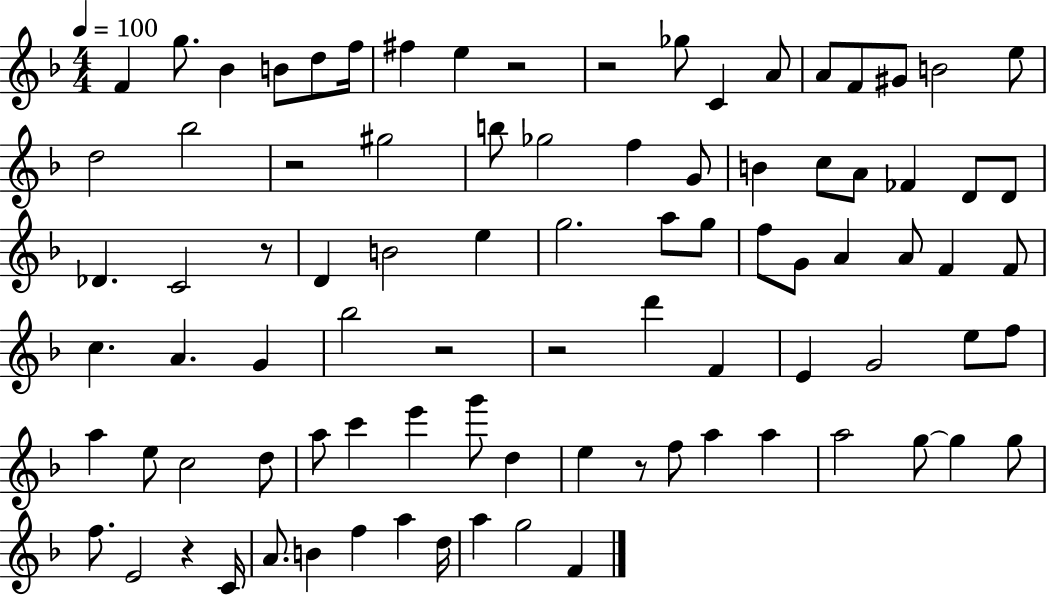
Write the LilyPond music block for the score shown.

{
  \clef treble
  \numericTimeSignature
  \time 4/4
  \key f \major
  \tempo 4 = 100
  f'4 g''8. bes'4 b'8 d''8 f''16 | fis''4 e''4 r2 | r2 ges''8 c'4 a'8 | a'8 f'8 gis'8 b'2 e''8 | \break d''2 bes''2 | r2 gis''2 | b''8 ges''2 f''4 g'8 | b'4 c''8 a'8 fes'4 d'8 d'8 | \break des'4. c'2 r8 | d'4 b'2 e''4 | g''2. a''8 g''8 | f''8 g'8 a'4 a'8 f'4 f'8 | \break c''4. a'4. g'4 | bes''2 r2 | r2 d'''4 f'4 | e'4 g'2 e''8 f''8 | \break a''4 e''8 c''2 d''8 | a''8 c'''4 e'''4 g'''8 d''4 | e''4 r8 f''8 a''4 a''4 | a''2 g''8~ g''4 g''8 | \break f''8. e'2 r4 c'16 | a'8. b'4 f''4 a''4 d''16 | a''4 g''2 f'4 | \bar "|."
}